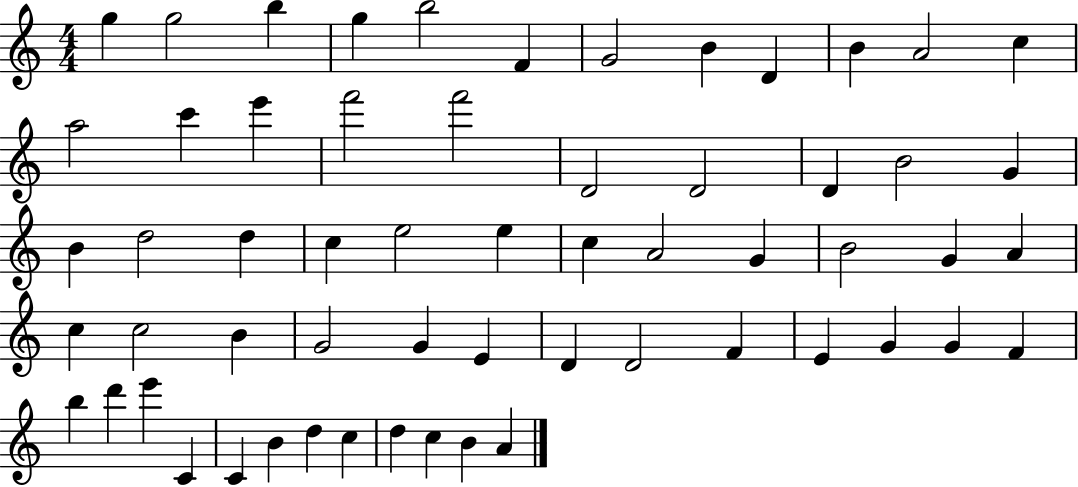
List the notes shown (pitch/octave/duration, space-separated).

G5/q G5/h B5/q G5/q B5/h F4/q G4/h B4/q D4/q B4/q A4/h C5/q A5/h C6/q E6/q F6/h F6/h D4/h D4/h D4/q B4/h G4/q B4/q D5/h D5/q C5/q E5/h E5/q C5/q A4/h G4/q B4/h G4/q A4/q C5/q C5/h B4/q G4/h G4/q E4/q D4/q D4/h F4/q E4/q G4/q G4/q F4/q B5/q D6/q E6/q C4/q C4/q B4/q D5/q C5/q D5/q C5/q B4/q A4/q